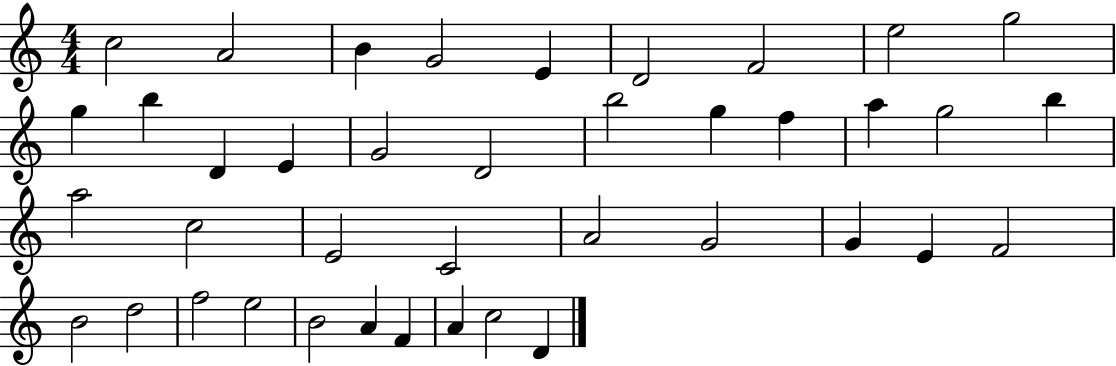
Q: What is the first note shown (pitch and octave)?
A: C5